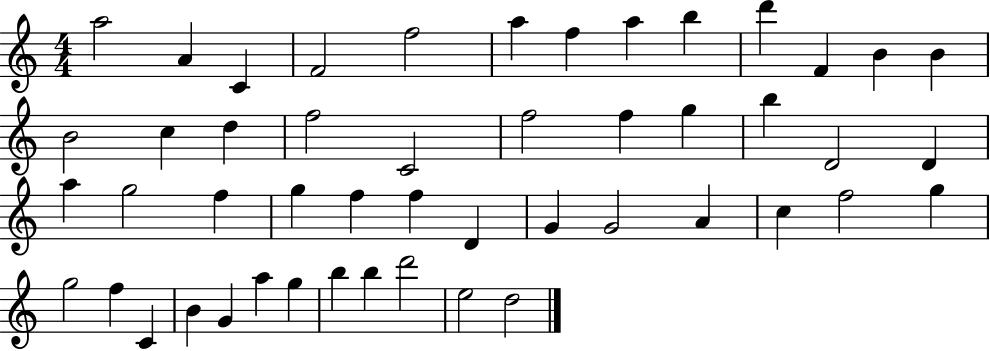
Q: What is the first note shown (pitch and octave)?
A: A5